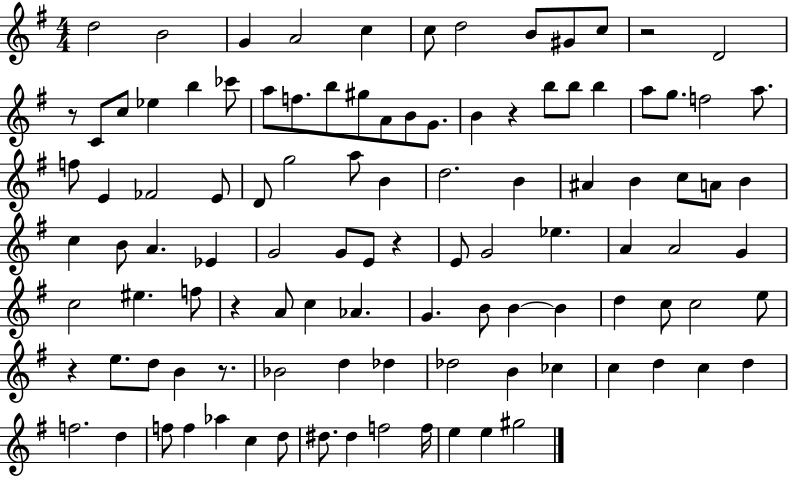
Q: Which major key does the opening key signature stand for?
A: G major